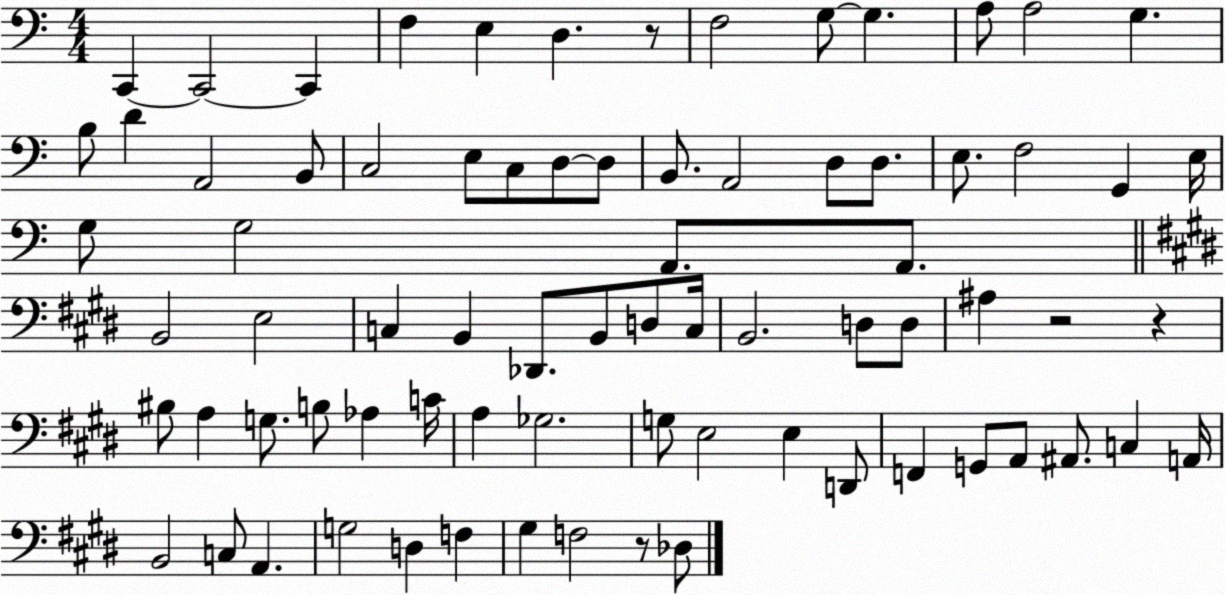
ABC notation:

X:1
T:
M:4/4
L:1/8
K:C clef=bass
C,,2- C,,4- C,,2 | F,2 E,2 D,3 z | F,4 G,- G,3 | A, A,4 G,3 |
B, D2 A,,4 B,, | C,4 E, C, D,- D, | B,,3/2 A,,4 D, D,3/2 | E,3/2 F,4 G,,2 E,/2 |
G, G,4 A,,3/2 A,,3/2 ||
K:E clef=bass
B,,4 E,4 | =C,2 B,,2 _D,,3/2 B,, =D, =C,/2 | B,,6 =D, =D, | ^A,2 z4 z2 |
^B, A,2 =G,3/2 =B, _A,2 =C/2 | A,2 _G,6 | =G, E,4 E,2 =D,, | =F,,2 =G,, A,, ^A,,3/2 =C,2 =A,,/2 |
B,,4 =C, A,,3 | =G,4 =D,2 =F,2 | G,2 =F,4 z _D, |]